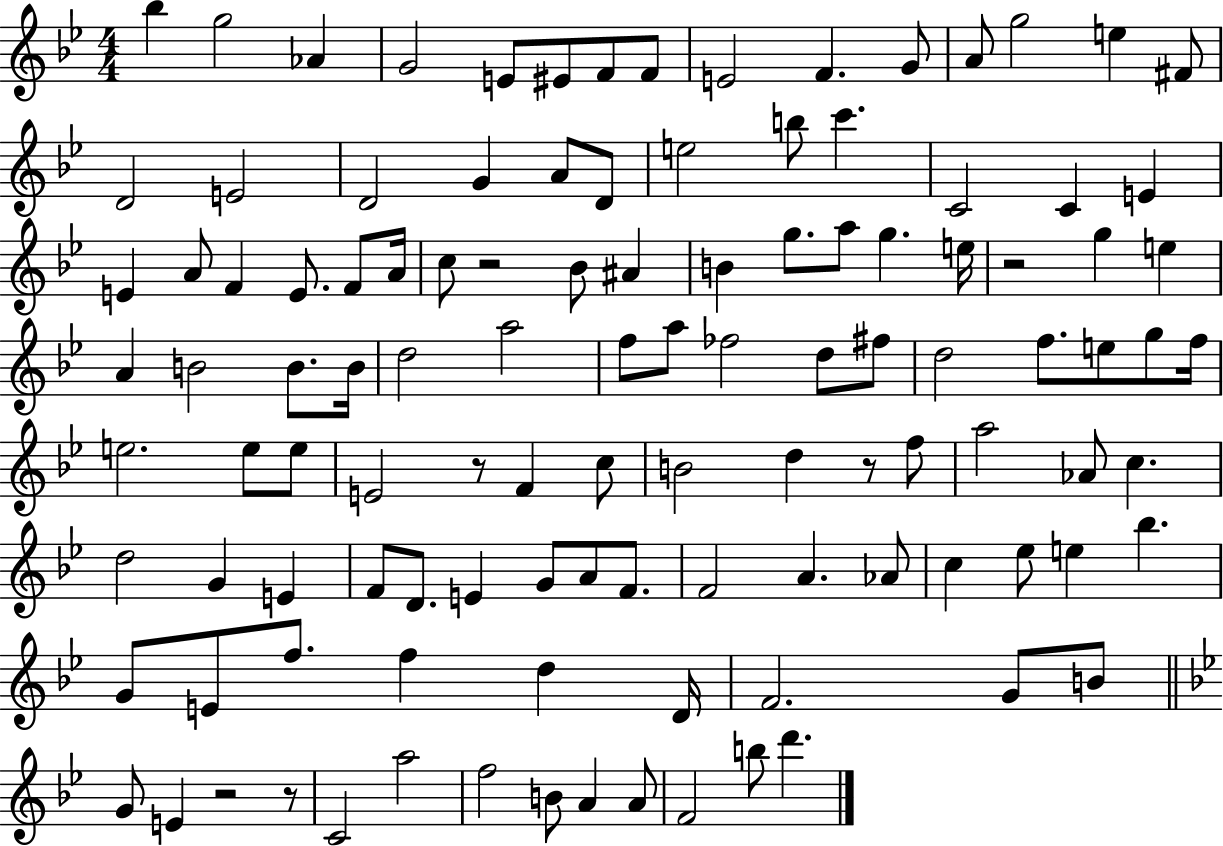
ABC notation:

X:1
T:
M:4/4
L:1/8
K:Bb
b2 g4 _A2 | G4 =E ^E F F | =E4 F3 G | A g4 =e2 ^F |
D4 =E4 | D4 G2 A D | =e4 =b c'3 | C4 C2 =E2 |
=E2 A F2 =E3/2 F A/2 | c z4 B ^A2 | =B2 g3/2 a g3 =e/2 | z4 g2 =e2 |
A2 =B4 =B3/2 =B/2 | d4 a4 | f a _f4 d ^f | d4 f3/2 =e g f/2 |
=e6 =e =e | =E4 z F2 c | =B4 d2 z f | a4 _A c3 |
d4 G2 =E2 | F D3/2 =E2 G A F3/2 | F4 A3 _A | c2 e =e2 b3 |
G =E f3/2 f2 d2 D/2 | F6 G =B ||
K:Bb
G =E2 z4 z | C4 a4 | f4 =B A2 A | F4 =b d'3 |]